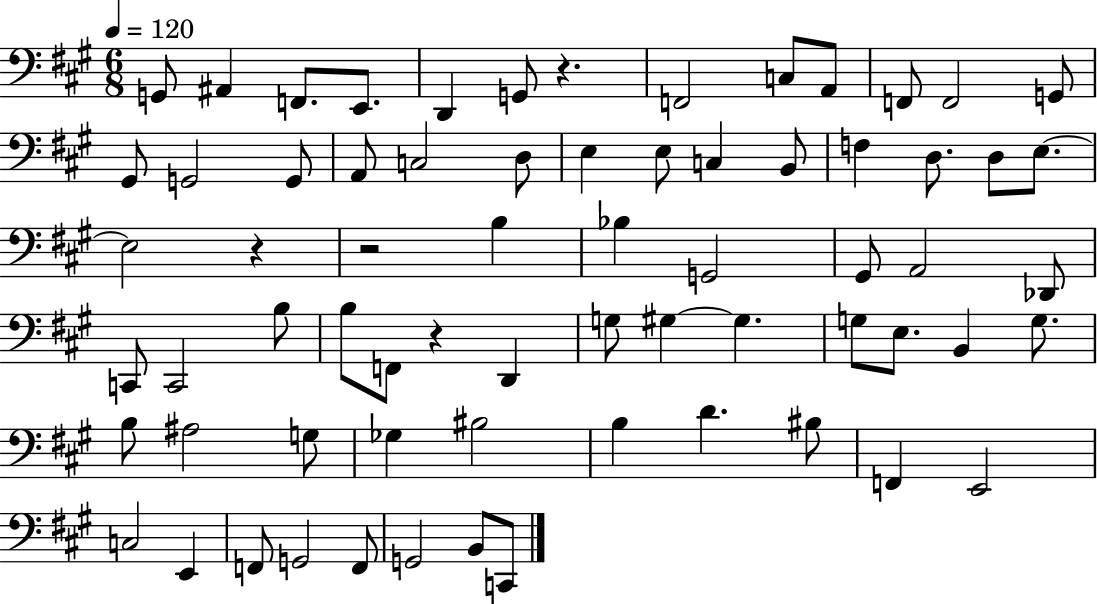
{
  \clef bass
  \numericTimeSignature
  \time 6/8
  \key a \major
  \tempo 4 = 120
  g,8 ais,4 f,8. e,8. | d,4 g,8 r4. | f,2 c8 a,8 | f,8 f,2 g,8 | \break gis,8 g,2 g,8 | a,8 c2 d8 | e4 e8 c4 b,8 | f4 d8. d8 e8.~ | \break e2 r4 | r2 b4 | bes4 g,2 | gis,8 a,2 des,8 | \break c,8 c,2 b8 | b8 f,8 r4 d,4 | g8 gis4~ gis4. | g8 e8. b,4 g8. | \break b8 ais2 g8 | ges4 bis2 | b4 d'4. bis8 | f,4 e,2 | \break c2 e,4 | f,8 g,2 f,8 | g,2 b,8 c,8 | \bar "|."
}